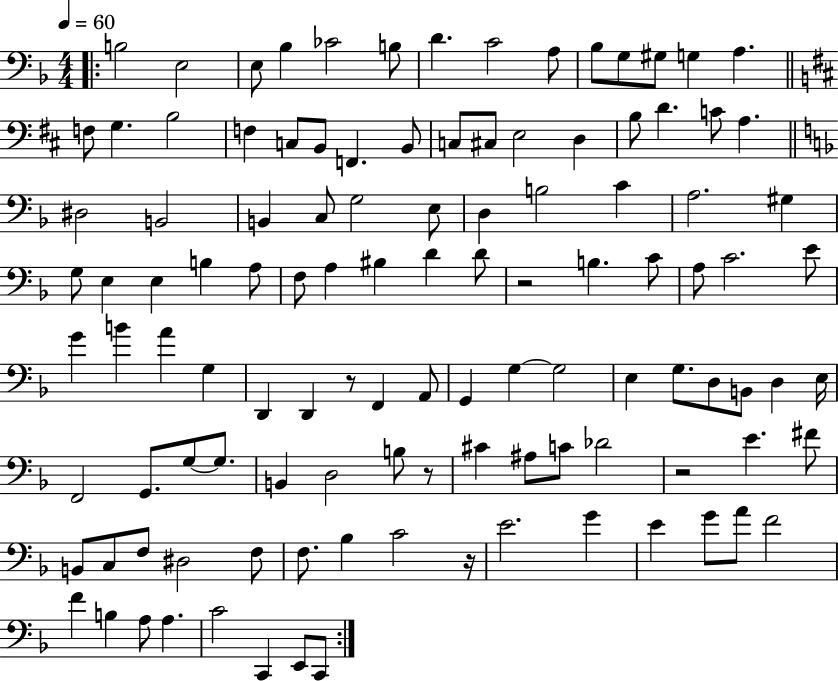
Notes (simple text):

B3/h E3/h E3/e Bb3/q Cb4/h B3/e D4/q. C4/h A3/e Bb3/e G3/e G#3/e G3/q A3/q. F3/e G3/q. B3/h F3/q C3/e B2/e F2/q. B2/e C3/e C#3/e E3/h D3/q B3/e D4/q. C4/e A3/q. D#3/h B2/h B2/q C3/e G3/h E3/e D3/q B3/h C4/q A3/h. G#3/q G3/e E3/q E3/q B3/q A3/e F3/e A3/q B#3/q D4/q D4/e R/h B3/q. C4/e A3/e C4/h. E4/e G4/q B4/q A4/q G3/q D2/q D2/q R/e F2/q A2/e G2/q G3/q G3/h E3/q G3/e. D3/e B2/e D3/q E3/s F2/h G2/e. G3/e G3/e. B2/q D3/h B3/e R/e C#4/q A#3/e C4/e Db4/h R/h E4/q. F#4/e B2/e C3/e F3/e D#3/h F3/e F3/e. Bb3/q C4/h R/s E4/h. G4/q E4/q G4/e A4/e F4/h F4/q B3/q A3/e A3/q. C4/h C2/q E2/e C2/e